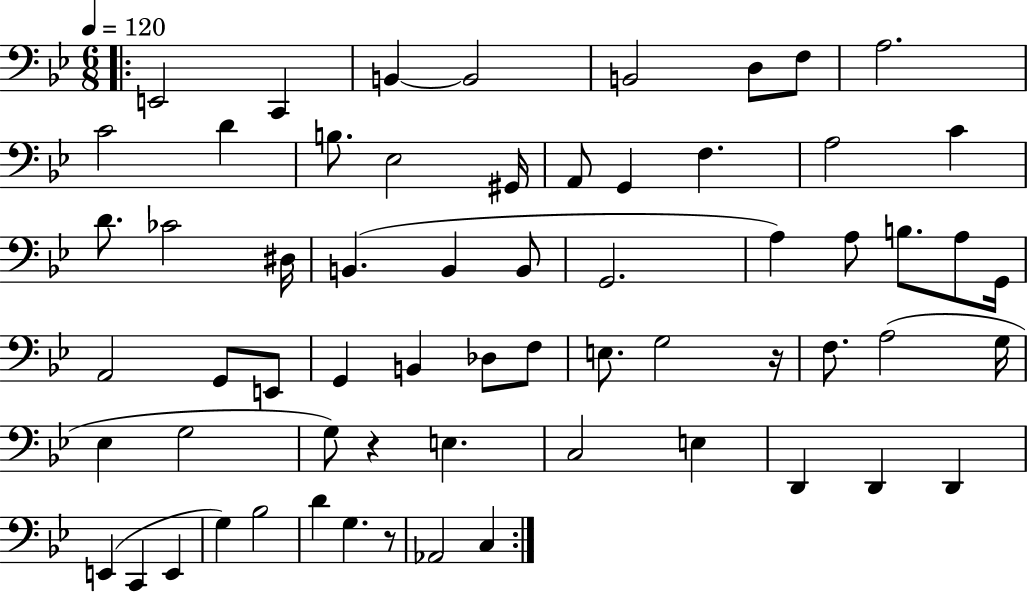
E2/h C2/q B2/q B2/h B2/h D3/e F3/e A3/h. C4/h D4/q B3/e. Eb3/h G#2/s A2/e G2/q F3/q. A3/h C4/q D4/e. Cb4/h D#3/s B2/q. B2/q B2/e G2/h. A3/q A3/e B3/e. A3/e G2/s A2/h G2/e E2/e G2/q B2/q Db3/e F3/e E3/e. G3/h R/s F3/e. A3/h G3/s Eb3/q G3/h G3/e R/q E3/q. C3/h E3/q D2/q D2/q D2/q E2/q C2/q E2/q G3/q Bb3/h D4/q G3/q. R/e Ab2/h C3/q